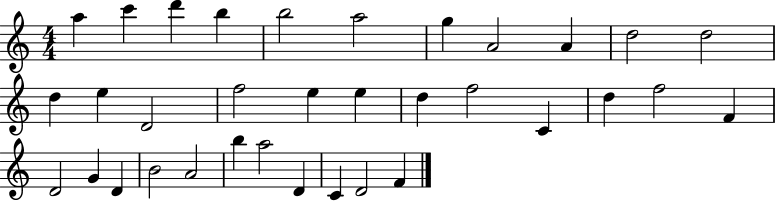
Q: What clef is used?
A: treble